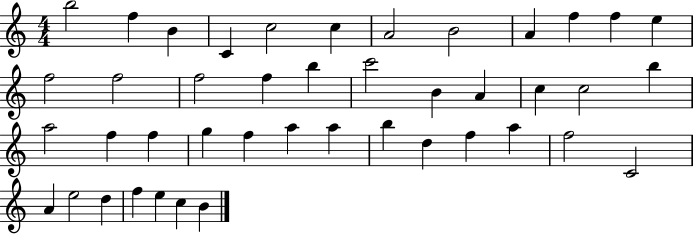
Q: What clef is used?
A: treble